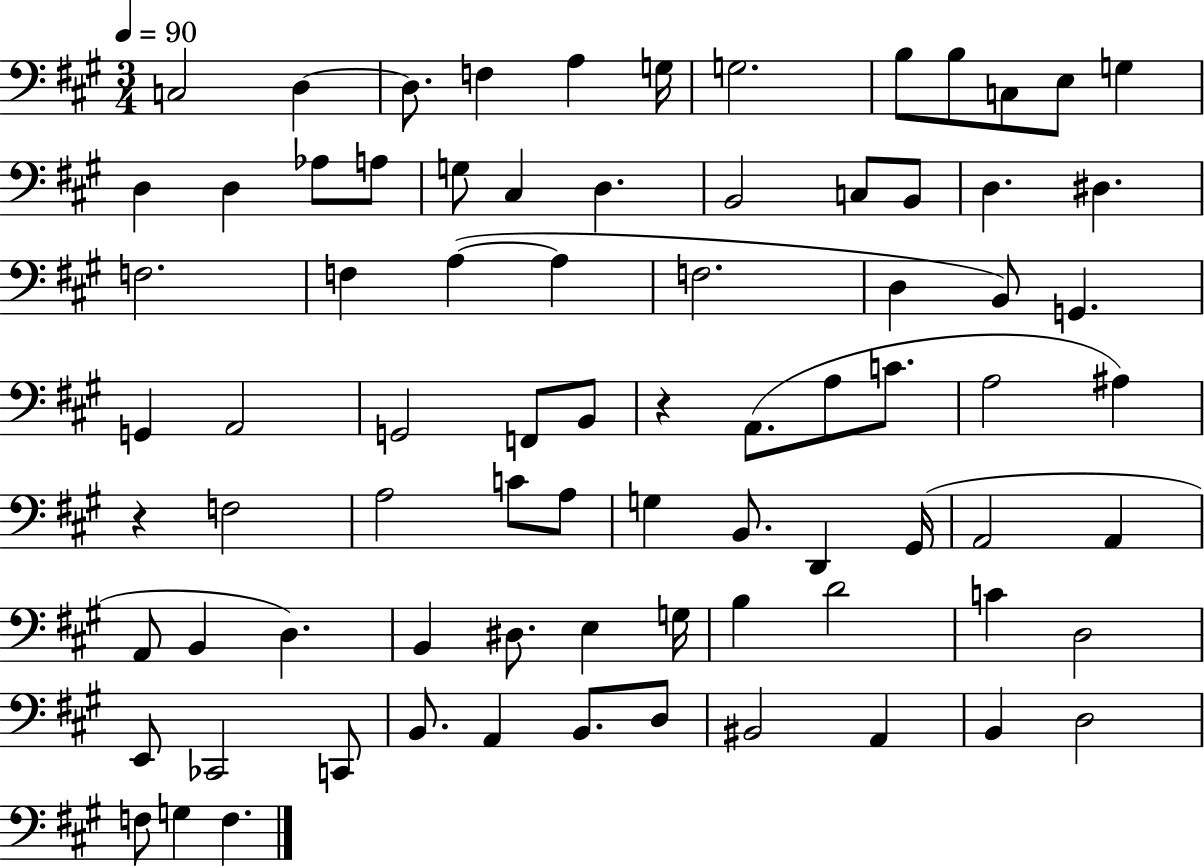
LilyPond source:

{
  \clef bass
  \numericTimeSignature
  \time 3/4
  \key a \major
  \tempo 4 = 90
  c2 d4~ | d8. f4 a4 g16 | g2. | b8 b8 c8 e8 g4 | \break d4 d4 aes8 a8 | g8 cis4 d4. | b,2 c8 b,8 | d4. dis4. | \break f2. | f4 a4~( a4 | f2. | d4 b,8) g,4. | \break g,4 a,2 | g,2 f,8 b,8 | r4 a,8.( a8 c'8. | a2 ais4) | \break r4 f2 | a2 c'8 a8 | g4 b,8. d,4 gis,16( | a,2 a,4 | \break a,8 b,4 d4.) | b,4 dis8. e4 g16 | b4 d'2 | c'4 d2 | \break e,8 ces,2 c,8 | b,8. a,4 b,8. d8 | bis,2 a,4 | b,4 d2 | \break f8 g4 f4. | \bar "|."
}